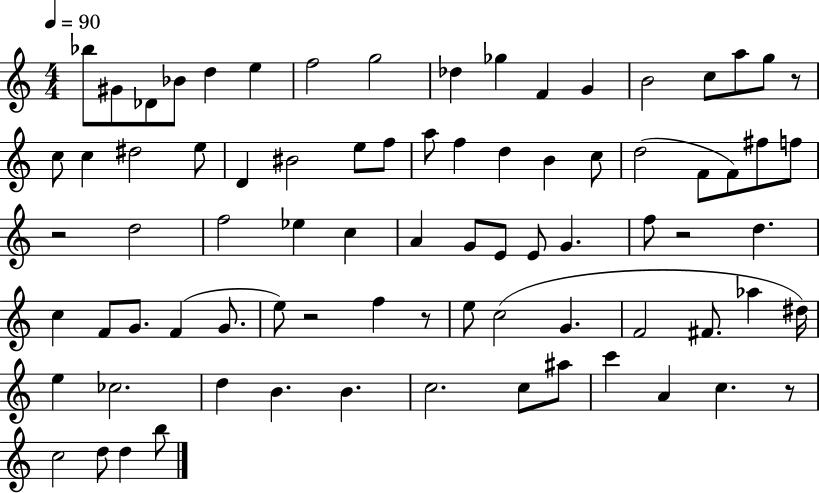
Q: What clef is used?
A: treble